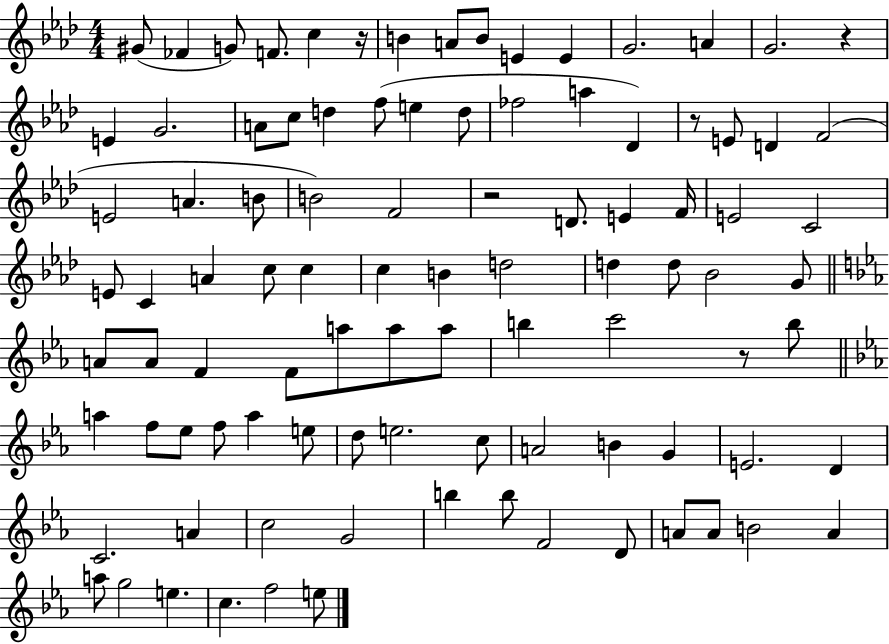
G#4/e Fb4/q G4/e F4/e. C5/q R/s B4/q A4/e B4/e E4/q E4/q G4/h. A4/q G4/h. R/q E4/q G4/h. A4/e C5/e D5/q F5/e E5/q D5/e Fb5/h A5/q Db4/q R/e E4/e D4/q F4/h E4/h A4/q. B4/e B4/h F4/h R/h D4/e. E4/q F4/s E4/h C4/h E4/e C4/q A4/q C5/e C5/q C5/q B4/q D5/h D5/q D5/e Bb4/h G4/e A4/e A4/e F4/q F4/e A5/e A5/e A5/e B5/q C6/h R/e B5/e A5/q F5/e Eb5/e F5/e A5/q E5/e D5/e E5/h. C5/e A4/h B4/q G4/q E4/h. D4/q C4/h. A4/q C5/h G4/h B5/q B5/e F4/h D4/e A4/e A4/e B4/h A4/q A5/e G5/h E5/q. C5/q. F5/h E5/e